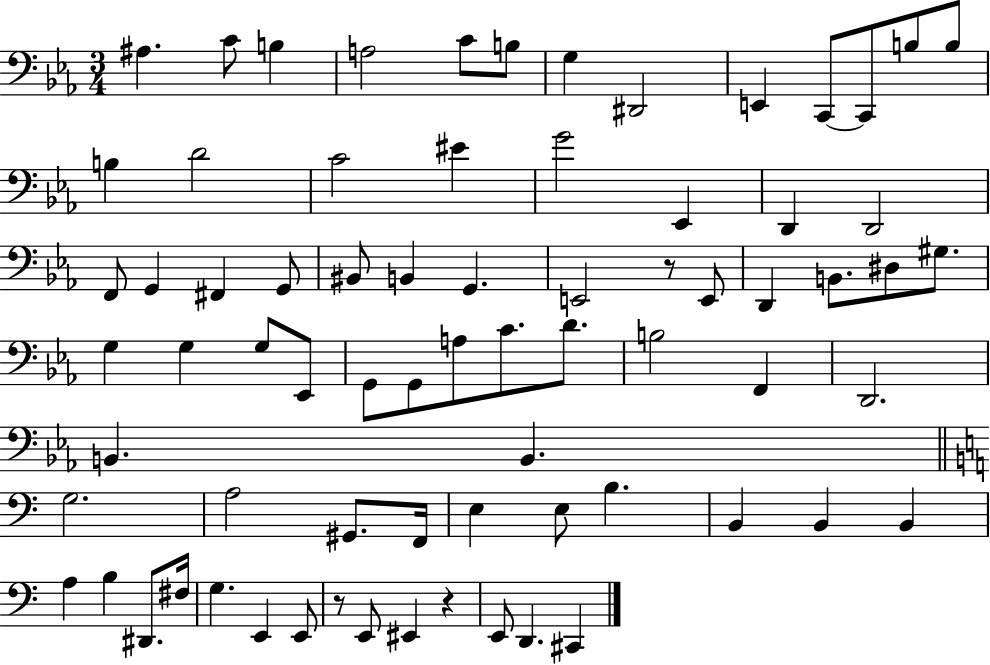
A#3/q. C4/e B3/q A3/h C4/e B3/e G3/q D#2/h E2/q C2/e C2/e B3/e B3/e B3/q D4/h C4/h E#4/q G4/h Eb2/q D2/q D2/h F2/e G2/q F#2/q G2/e B#2/e B2/q G2/q. E2/h R/e E2/e D2/q B2/e. D#3/e G#3/e. G3/q G3/q G3/e Eb2/e G2/e G2/e A3/e C4/e. D4/e. B3/h F2/q D2/h. B2/q. B2/q. G3/h. A3/h G#2/e. F2/s E3/q E3/e B3/q. B2/q B2/q B2/q A3/q B3/q D#2/e. F#3/s G3/q. E2/q E2/e R/e E2/e E#2/q R/q E2/e D2/q. C#2/q